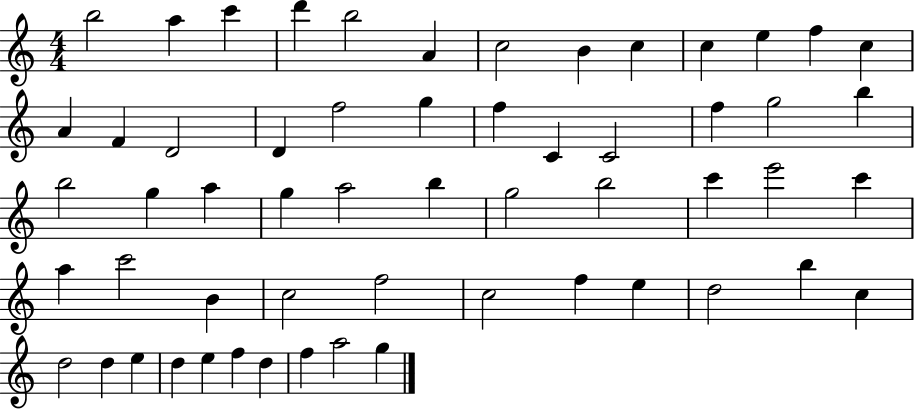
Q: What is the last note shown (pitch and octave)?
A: G5